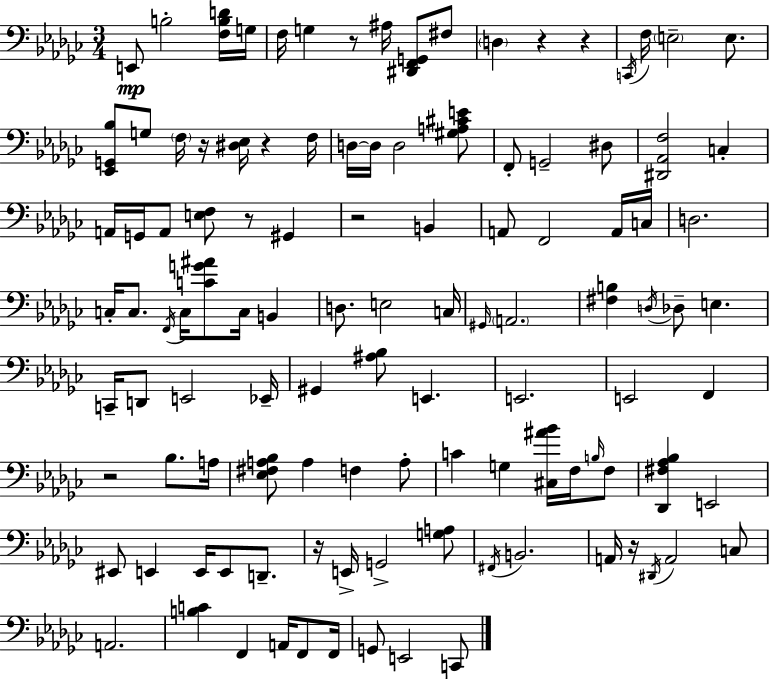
X:1
T:
M:3/4
L:1/8
K:Ebm clef=bass
!mp!=E,, .=B,4 [F,=B,=D]/2 =G,/2 | F,/2 =G,2 z ^A,/2 [^D,,F,,=G,,] ^F, | =D,2 z2 z2 | {/=C,,/2} F,/2 !tenuto!=E,4 =E,3/2 |
[E,,=G,,B,] =G, F,/2 z/2 [^D,E,]/2 z2 F,/2 | =D,/2- =D,/2 =D,4 [^G,=A,^C=E] | .F,, !tenuto!=G,,4 ^D, | [^D,,A,,F,]4 .=C,2 |
=A,,/2 =G,,/2 =A,, [=E,F,] z ^G,,2 | z4 =B,,2 | =A,, F,,4 =A,,/2 =C,/2 | =D,6 |
.=C,/2 =C,3/2 {/F,,/2} =C,/2 [=C=G^A] =C,/2 =B,,2 | =D,3/2 =E,4 =C,/2 | {^G,,/2} =A,,6 | [^F,=B,]2 {/=D,/2} !tenuto!_D, =E,3 |
!tenuto!=C,,/2 =D,, =E,,4 !tenuto!_E,,/2 | ^G,,2 [^A,B,] =E,,3 | =E,,6 | =E,,4 F,,2 |
z4 B,3/2 =A,/2 | [E,^F,=A,B,] =A,2 =F,2 .=A, | =C2 =G,2 [^C,^AB]/2 F,/2 {=B,/2} F, | [D,,^F,A,B,]2 =E,,4 |
^E,, =E,,2 =E,,/2 =E,, !tenuto!=D,,3/2 | z/2 !accent!=E,,/2 !accent!=G,,4 [=G,=A,] | {/^F,,/2} =B,,6 | =A,,/2 z/2 {/^D,,/2} =A,,4 =C, |
=A,,6 | [=B,=C]2 F,,2 =A,,/2 F,, F,,/2 | =G,, =E,,4 =C,, |]